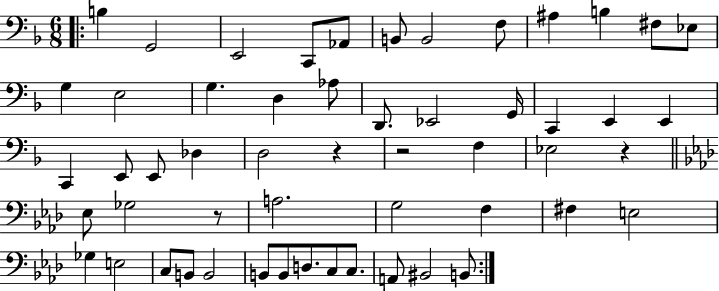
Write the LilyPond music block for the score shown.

{
  \clef bass
  \numericTimeSignature
  \time 6/8
  \key f \major
  \repeat volta 2 { \bar ".|:" b4 g,2 | e,2 c,8 aes,8 | b,8 b,2 f8 | ais4 b4 fis8 ees8 | \break g4 e2 | g4. d4 aes8 | d,8. ees,2 g,16 | c,4 e,4 e,4 | \break c,4 e,8 e,8 des4 | d2 r4 | r2 f4 | ees2 r4 | \break \bar "||" \break \key aes \major ees8 ges2 r8 | a2. | g2 f4 | fis4 e2 | \break ges4 e2 | c8 b,8 b,2 | b,8 b,8 d8. c8 c8. | a,8 bis,2 b,8 | \break }
}